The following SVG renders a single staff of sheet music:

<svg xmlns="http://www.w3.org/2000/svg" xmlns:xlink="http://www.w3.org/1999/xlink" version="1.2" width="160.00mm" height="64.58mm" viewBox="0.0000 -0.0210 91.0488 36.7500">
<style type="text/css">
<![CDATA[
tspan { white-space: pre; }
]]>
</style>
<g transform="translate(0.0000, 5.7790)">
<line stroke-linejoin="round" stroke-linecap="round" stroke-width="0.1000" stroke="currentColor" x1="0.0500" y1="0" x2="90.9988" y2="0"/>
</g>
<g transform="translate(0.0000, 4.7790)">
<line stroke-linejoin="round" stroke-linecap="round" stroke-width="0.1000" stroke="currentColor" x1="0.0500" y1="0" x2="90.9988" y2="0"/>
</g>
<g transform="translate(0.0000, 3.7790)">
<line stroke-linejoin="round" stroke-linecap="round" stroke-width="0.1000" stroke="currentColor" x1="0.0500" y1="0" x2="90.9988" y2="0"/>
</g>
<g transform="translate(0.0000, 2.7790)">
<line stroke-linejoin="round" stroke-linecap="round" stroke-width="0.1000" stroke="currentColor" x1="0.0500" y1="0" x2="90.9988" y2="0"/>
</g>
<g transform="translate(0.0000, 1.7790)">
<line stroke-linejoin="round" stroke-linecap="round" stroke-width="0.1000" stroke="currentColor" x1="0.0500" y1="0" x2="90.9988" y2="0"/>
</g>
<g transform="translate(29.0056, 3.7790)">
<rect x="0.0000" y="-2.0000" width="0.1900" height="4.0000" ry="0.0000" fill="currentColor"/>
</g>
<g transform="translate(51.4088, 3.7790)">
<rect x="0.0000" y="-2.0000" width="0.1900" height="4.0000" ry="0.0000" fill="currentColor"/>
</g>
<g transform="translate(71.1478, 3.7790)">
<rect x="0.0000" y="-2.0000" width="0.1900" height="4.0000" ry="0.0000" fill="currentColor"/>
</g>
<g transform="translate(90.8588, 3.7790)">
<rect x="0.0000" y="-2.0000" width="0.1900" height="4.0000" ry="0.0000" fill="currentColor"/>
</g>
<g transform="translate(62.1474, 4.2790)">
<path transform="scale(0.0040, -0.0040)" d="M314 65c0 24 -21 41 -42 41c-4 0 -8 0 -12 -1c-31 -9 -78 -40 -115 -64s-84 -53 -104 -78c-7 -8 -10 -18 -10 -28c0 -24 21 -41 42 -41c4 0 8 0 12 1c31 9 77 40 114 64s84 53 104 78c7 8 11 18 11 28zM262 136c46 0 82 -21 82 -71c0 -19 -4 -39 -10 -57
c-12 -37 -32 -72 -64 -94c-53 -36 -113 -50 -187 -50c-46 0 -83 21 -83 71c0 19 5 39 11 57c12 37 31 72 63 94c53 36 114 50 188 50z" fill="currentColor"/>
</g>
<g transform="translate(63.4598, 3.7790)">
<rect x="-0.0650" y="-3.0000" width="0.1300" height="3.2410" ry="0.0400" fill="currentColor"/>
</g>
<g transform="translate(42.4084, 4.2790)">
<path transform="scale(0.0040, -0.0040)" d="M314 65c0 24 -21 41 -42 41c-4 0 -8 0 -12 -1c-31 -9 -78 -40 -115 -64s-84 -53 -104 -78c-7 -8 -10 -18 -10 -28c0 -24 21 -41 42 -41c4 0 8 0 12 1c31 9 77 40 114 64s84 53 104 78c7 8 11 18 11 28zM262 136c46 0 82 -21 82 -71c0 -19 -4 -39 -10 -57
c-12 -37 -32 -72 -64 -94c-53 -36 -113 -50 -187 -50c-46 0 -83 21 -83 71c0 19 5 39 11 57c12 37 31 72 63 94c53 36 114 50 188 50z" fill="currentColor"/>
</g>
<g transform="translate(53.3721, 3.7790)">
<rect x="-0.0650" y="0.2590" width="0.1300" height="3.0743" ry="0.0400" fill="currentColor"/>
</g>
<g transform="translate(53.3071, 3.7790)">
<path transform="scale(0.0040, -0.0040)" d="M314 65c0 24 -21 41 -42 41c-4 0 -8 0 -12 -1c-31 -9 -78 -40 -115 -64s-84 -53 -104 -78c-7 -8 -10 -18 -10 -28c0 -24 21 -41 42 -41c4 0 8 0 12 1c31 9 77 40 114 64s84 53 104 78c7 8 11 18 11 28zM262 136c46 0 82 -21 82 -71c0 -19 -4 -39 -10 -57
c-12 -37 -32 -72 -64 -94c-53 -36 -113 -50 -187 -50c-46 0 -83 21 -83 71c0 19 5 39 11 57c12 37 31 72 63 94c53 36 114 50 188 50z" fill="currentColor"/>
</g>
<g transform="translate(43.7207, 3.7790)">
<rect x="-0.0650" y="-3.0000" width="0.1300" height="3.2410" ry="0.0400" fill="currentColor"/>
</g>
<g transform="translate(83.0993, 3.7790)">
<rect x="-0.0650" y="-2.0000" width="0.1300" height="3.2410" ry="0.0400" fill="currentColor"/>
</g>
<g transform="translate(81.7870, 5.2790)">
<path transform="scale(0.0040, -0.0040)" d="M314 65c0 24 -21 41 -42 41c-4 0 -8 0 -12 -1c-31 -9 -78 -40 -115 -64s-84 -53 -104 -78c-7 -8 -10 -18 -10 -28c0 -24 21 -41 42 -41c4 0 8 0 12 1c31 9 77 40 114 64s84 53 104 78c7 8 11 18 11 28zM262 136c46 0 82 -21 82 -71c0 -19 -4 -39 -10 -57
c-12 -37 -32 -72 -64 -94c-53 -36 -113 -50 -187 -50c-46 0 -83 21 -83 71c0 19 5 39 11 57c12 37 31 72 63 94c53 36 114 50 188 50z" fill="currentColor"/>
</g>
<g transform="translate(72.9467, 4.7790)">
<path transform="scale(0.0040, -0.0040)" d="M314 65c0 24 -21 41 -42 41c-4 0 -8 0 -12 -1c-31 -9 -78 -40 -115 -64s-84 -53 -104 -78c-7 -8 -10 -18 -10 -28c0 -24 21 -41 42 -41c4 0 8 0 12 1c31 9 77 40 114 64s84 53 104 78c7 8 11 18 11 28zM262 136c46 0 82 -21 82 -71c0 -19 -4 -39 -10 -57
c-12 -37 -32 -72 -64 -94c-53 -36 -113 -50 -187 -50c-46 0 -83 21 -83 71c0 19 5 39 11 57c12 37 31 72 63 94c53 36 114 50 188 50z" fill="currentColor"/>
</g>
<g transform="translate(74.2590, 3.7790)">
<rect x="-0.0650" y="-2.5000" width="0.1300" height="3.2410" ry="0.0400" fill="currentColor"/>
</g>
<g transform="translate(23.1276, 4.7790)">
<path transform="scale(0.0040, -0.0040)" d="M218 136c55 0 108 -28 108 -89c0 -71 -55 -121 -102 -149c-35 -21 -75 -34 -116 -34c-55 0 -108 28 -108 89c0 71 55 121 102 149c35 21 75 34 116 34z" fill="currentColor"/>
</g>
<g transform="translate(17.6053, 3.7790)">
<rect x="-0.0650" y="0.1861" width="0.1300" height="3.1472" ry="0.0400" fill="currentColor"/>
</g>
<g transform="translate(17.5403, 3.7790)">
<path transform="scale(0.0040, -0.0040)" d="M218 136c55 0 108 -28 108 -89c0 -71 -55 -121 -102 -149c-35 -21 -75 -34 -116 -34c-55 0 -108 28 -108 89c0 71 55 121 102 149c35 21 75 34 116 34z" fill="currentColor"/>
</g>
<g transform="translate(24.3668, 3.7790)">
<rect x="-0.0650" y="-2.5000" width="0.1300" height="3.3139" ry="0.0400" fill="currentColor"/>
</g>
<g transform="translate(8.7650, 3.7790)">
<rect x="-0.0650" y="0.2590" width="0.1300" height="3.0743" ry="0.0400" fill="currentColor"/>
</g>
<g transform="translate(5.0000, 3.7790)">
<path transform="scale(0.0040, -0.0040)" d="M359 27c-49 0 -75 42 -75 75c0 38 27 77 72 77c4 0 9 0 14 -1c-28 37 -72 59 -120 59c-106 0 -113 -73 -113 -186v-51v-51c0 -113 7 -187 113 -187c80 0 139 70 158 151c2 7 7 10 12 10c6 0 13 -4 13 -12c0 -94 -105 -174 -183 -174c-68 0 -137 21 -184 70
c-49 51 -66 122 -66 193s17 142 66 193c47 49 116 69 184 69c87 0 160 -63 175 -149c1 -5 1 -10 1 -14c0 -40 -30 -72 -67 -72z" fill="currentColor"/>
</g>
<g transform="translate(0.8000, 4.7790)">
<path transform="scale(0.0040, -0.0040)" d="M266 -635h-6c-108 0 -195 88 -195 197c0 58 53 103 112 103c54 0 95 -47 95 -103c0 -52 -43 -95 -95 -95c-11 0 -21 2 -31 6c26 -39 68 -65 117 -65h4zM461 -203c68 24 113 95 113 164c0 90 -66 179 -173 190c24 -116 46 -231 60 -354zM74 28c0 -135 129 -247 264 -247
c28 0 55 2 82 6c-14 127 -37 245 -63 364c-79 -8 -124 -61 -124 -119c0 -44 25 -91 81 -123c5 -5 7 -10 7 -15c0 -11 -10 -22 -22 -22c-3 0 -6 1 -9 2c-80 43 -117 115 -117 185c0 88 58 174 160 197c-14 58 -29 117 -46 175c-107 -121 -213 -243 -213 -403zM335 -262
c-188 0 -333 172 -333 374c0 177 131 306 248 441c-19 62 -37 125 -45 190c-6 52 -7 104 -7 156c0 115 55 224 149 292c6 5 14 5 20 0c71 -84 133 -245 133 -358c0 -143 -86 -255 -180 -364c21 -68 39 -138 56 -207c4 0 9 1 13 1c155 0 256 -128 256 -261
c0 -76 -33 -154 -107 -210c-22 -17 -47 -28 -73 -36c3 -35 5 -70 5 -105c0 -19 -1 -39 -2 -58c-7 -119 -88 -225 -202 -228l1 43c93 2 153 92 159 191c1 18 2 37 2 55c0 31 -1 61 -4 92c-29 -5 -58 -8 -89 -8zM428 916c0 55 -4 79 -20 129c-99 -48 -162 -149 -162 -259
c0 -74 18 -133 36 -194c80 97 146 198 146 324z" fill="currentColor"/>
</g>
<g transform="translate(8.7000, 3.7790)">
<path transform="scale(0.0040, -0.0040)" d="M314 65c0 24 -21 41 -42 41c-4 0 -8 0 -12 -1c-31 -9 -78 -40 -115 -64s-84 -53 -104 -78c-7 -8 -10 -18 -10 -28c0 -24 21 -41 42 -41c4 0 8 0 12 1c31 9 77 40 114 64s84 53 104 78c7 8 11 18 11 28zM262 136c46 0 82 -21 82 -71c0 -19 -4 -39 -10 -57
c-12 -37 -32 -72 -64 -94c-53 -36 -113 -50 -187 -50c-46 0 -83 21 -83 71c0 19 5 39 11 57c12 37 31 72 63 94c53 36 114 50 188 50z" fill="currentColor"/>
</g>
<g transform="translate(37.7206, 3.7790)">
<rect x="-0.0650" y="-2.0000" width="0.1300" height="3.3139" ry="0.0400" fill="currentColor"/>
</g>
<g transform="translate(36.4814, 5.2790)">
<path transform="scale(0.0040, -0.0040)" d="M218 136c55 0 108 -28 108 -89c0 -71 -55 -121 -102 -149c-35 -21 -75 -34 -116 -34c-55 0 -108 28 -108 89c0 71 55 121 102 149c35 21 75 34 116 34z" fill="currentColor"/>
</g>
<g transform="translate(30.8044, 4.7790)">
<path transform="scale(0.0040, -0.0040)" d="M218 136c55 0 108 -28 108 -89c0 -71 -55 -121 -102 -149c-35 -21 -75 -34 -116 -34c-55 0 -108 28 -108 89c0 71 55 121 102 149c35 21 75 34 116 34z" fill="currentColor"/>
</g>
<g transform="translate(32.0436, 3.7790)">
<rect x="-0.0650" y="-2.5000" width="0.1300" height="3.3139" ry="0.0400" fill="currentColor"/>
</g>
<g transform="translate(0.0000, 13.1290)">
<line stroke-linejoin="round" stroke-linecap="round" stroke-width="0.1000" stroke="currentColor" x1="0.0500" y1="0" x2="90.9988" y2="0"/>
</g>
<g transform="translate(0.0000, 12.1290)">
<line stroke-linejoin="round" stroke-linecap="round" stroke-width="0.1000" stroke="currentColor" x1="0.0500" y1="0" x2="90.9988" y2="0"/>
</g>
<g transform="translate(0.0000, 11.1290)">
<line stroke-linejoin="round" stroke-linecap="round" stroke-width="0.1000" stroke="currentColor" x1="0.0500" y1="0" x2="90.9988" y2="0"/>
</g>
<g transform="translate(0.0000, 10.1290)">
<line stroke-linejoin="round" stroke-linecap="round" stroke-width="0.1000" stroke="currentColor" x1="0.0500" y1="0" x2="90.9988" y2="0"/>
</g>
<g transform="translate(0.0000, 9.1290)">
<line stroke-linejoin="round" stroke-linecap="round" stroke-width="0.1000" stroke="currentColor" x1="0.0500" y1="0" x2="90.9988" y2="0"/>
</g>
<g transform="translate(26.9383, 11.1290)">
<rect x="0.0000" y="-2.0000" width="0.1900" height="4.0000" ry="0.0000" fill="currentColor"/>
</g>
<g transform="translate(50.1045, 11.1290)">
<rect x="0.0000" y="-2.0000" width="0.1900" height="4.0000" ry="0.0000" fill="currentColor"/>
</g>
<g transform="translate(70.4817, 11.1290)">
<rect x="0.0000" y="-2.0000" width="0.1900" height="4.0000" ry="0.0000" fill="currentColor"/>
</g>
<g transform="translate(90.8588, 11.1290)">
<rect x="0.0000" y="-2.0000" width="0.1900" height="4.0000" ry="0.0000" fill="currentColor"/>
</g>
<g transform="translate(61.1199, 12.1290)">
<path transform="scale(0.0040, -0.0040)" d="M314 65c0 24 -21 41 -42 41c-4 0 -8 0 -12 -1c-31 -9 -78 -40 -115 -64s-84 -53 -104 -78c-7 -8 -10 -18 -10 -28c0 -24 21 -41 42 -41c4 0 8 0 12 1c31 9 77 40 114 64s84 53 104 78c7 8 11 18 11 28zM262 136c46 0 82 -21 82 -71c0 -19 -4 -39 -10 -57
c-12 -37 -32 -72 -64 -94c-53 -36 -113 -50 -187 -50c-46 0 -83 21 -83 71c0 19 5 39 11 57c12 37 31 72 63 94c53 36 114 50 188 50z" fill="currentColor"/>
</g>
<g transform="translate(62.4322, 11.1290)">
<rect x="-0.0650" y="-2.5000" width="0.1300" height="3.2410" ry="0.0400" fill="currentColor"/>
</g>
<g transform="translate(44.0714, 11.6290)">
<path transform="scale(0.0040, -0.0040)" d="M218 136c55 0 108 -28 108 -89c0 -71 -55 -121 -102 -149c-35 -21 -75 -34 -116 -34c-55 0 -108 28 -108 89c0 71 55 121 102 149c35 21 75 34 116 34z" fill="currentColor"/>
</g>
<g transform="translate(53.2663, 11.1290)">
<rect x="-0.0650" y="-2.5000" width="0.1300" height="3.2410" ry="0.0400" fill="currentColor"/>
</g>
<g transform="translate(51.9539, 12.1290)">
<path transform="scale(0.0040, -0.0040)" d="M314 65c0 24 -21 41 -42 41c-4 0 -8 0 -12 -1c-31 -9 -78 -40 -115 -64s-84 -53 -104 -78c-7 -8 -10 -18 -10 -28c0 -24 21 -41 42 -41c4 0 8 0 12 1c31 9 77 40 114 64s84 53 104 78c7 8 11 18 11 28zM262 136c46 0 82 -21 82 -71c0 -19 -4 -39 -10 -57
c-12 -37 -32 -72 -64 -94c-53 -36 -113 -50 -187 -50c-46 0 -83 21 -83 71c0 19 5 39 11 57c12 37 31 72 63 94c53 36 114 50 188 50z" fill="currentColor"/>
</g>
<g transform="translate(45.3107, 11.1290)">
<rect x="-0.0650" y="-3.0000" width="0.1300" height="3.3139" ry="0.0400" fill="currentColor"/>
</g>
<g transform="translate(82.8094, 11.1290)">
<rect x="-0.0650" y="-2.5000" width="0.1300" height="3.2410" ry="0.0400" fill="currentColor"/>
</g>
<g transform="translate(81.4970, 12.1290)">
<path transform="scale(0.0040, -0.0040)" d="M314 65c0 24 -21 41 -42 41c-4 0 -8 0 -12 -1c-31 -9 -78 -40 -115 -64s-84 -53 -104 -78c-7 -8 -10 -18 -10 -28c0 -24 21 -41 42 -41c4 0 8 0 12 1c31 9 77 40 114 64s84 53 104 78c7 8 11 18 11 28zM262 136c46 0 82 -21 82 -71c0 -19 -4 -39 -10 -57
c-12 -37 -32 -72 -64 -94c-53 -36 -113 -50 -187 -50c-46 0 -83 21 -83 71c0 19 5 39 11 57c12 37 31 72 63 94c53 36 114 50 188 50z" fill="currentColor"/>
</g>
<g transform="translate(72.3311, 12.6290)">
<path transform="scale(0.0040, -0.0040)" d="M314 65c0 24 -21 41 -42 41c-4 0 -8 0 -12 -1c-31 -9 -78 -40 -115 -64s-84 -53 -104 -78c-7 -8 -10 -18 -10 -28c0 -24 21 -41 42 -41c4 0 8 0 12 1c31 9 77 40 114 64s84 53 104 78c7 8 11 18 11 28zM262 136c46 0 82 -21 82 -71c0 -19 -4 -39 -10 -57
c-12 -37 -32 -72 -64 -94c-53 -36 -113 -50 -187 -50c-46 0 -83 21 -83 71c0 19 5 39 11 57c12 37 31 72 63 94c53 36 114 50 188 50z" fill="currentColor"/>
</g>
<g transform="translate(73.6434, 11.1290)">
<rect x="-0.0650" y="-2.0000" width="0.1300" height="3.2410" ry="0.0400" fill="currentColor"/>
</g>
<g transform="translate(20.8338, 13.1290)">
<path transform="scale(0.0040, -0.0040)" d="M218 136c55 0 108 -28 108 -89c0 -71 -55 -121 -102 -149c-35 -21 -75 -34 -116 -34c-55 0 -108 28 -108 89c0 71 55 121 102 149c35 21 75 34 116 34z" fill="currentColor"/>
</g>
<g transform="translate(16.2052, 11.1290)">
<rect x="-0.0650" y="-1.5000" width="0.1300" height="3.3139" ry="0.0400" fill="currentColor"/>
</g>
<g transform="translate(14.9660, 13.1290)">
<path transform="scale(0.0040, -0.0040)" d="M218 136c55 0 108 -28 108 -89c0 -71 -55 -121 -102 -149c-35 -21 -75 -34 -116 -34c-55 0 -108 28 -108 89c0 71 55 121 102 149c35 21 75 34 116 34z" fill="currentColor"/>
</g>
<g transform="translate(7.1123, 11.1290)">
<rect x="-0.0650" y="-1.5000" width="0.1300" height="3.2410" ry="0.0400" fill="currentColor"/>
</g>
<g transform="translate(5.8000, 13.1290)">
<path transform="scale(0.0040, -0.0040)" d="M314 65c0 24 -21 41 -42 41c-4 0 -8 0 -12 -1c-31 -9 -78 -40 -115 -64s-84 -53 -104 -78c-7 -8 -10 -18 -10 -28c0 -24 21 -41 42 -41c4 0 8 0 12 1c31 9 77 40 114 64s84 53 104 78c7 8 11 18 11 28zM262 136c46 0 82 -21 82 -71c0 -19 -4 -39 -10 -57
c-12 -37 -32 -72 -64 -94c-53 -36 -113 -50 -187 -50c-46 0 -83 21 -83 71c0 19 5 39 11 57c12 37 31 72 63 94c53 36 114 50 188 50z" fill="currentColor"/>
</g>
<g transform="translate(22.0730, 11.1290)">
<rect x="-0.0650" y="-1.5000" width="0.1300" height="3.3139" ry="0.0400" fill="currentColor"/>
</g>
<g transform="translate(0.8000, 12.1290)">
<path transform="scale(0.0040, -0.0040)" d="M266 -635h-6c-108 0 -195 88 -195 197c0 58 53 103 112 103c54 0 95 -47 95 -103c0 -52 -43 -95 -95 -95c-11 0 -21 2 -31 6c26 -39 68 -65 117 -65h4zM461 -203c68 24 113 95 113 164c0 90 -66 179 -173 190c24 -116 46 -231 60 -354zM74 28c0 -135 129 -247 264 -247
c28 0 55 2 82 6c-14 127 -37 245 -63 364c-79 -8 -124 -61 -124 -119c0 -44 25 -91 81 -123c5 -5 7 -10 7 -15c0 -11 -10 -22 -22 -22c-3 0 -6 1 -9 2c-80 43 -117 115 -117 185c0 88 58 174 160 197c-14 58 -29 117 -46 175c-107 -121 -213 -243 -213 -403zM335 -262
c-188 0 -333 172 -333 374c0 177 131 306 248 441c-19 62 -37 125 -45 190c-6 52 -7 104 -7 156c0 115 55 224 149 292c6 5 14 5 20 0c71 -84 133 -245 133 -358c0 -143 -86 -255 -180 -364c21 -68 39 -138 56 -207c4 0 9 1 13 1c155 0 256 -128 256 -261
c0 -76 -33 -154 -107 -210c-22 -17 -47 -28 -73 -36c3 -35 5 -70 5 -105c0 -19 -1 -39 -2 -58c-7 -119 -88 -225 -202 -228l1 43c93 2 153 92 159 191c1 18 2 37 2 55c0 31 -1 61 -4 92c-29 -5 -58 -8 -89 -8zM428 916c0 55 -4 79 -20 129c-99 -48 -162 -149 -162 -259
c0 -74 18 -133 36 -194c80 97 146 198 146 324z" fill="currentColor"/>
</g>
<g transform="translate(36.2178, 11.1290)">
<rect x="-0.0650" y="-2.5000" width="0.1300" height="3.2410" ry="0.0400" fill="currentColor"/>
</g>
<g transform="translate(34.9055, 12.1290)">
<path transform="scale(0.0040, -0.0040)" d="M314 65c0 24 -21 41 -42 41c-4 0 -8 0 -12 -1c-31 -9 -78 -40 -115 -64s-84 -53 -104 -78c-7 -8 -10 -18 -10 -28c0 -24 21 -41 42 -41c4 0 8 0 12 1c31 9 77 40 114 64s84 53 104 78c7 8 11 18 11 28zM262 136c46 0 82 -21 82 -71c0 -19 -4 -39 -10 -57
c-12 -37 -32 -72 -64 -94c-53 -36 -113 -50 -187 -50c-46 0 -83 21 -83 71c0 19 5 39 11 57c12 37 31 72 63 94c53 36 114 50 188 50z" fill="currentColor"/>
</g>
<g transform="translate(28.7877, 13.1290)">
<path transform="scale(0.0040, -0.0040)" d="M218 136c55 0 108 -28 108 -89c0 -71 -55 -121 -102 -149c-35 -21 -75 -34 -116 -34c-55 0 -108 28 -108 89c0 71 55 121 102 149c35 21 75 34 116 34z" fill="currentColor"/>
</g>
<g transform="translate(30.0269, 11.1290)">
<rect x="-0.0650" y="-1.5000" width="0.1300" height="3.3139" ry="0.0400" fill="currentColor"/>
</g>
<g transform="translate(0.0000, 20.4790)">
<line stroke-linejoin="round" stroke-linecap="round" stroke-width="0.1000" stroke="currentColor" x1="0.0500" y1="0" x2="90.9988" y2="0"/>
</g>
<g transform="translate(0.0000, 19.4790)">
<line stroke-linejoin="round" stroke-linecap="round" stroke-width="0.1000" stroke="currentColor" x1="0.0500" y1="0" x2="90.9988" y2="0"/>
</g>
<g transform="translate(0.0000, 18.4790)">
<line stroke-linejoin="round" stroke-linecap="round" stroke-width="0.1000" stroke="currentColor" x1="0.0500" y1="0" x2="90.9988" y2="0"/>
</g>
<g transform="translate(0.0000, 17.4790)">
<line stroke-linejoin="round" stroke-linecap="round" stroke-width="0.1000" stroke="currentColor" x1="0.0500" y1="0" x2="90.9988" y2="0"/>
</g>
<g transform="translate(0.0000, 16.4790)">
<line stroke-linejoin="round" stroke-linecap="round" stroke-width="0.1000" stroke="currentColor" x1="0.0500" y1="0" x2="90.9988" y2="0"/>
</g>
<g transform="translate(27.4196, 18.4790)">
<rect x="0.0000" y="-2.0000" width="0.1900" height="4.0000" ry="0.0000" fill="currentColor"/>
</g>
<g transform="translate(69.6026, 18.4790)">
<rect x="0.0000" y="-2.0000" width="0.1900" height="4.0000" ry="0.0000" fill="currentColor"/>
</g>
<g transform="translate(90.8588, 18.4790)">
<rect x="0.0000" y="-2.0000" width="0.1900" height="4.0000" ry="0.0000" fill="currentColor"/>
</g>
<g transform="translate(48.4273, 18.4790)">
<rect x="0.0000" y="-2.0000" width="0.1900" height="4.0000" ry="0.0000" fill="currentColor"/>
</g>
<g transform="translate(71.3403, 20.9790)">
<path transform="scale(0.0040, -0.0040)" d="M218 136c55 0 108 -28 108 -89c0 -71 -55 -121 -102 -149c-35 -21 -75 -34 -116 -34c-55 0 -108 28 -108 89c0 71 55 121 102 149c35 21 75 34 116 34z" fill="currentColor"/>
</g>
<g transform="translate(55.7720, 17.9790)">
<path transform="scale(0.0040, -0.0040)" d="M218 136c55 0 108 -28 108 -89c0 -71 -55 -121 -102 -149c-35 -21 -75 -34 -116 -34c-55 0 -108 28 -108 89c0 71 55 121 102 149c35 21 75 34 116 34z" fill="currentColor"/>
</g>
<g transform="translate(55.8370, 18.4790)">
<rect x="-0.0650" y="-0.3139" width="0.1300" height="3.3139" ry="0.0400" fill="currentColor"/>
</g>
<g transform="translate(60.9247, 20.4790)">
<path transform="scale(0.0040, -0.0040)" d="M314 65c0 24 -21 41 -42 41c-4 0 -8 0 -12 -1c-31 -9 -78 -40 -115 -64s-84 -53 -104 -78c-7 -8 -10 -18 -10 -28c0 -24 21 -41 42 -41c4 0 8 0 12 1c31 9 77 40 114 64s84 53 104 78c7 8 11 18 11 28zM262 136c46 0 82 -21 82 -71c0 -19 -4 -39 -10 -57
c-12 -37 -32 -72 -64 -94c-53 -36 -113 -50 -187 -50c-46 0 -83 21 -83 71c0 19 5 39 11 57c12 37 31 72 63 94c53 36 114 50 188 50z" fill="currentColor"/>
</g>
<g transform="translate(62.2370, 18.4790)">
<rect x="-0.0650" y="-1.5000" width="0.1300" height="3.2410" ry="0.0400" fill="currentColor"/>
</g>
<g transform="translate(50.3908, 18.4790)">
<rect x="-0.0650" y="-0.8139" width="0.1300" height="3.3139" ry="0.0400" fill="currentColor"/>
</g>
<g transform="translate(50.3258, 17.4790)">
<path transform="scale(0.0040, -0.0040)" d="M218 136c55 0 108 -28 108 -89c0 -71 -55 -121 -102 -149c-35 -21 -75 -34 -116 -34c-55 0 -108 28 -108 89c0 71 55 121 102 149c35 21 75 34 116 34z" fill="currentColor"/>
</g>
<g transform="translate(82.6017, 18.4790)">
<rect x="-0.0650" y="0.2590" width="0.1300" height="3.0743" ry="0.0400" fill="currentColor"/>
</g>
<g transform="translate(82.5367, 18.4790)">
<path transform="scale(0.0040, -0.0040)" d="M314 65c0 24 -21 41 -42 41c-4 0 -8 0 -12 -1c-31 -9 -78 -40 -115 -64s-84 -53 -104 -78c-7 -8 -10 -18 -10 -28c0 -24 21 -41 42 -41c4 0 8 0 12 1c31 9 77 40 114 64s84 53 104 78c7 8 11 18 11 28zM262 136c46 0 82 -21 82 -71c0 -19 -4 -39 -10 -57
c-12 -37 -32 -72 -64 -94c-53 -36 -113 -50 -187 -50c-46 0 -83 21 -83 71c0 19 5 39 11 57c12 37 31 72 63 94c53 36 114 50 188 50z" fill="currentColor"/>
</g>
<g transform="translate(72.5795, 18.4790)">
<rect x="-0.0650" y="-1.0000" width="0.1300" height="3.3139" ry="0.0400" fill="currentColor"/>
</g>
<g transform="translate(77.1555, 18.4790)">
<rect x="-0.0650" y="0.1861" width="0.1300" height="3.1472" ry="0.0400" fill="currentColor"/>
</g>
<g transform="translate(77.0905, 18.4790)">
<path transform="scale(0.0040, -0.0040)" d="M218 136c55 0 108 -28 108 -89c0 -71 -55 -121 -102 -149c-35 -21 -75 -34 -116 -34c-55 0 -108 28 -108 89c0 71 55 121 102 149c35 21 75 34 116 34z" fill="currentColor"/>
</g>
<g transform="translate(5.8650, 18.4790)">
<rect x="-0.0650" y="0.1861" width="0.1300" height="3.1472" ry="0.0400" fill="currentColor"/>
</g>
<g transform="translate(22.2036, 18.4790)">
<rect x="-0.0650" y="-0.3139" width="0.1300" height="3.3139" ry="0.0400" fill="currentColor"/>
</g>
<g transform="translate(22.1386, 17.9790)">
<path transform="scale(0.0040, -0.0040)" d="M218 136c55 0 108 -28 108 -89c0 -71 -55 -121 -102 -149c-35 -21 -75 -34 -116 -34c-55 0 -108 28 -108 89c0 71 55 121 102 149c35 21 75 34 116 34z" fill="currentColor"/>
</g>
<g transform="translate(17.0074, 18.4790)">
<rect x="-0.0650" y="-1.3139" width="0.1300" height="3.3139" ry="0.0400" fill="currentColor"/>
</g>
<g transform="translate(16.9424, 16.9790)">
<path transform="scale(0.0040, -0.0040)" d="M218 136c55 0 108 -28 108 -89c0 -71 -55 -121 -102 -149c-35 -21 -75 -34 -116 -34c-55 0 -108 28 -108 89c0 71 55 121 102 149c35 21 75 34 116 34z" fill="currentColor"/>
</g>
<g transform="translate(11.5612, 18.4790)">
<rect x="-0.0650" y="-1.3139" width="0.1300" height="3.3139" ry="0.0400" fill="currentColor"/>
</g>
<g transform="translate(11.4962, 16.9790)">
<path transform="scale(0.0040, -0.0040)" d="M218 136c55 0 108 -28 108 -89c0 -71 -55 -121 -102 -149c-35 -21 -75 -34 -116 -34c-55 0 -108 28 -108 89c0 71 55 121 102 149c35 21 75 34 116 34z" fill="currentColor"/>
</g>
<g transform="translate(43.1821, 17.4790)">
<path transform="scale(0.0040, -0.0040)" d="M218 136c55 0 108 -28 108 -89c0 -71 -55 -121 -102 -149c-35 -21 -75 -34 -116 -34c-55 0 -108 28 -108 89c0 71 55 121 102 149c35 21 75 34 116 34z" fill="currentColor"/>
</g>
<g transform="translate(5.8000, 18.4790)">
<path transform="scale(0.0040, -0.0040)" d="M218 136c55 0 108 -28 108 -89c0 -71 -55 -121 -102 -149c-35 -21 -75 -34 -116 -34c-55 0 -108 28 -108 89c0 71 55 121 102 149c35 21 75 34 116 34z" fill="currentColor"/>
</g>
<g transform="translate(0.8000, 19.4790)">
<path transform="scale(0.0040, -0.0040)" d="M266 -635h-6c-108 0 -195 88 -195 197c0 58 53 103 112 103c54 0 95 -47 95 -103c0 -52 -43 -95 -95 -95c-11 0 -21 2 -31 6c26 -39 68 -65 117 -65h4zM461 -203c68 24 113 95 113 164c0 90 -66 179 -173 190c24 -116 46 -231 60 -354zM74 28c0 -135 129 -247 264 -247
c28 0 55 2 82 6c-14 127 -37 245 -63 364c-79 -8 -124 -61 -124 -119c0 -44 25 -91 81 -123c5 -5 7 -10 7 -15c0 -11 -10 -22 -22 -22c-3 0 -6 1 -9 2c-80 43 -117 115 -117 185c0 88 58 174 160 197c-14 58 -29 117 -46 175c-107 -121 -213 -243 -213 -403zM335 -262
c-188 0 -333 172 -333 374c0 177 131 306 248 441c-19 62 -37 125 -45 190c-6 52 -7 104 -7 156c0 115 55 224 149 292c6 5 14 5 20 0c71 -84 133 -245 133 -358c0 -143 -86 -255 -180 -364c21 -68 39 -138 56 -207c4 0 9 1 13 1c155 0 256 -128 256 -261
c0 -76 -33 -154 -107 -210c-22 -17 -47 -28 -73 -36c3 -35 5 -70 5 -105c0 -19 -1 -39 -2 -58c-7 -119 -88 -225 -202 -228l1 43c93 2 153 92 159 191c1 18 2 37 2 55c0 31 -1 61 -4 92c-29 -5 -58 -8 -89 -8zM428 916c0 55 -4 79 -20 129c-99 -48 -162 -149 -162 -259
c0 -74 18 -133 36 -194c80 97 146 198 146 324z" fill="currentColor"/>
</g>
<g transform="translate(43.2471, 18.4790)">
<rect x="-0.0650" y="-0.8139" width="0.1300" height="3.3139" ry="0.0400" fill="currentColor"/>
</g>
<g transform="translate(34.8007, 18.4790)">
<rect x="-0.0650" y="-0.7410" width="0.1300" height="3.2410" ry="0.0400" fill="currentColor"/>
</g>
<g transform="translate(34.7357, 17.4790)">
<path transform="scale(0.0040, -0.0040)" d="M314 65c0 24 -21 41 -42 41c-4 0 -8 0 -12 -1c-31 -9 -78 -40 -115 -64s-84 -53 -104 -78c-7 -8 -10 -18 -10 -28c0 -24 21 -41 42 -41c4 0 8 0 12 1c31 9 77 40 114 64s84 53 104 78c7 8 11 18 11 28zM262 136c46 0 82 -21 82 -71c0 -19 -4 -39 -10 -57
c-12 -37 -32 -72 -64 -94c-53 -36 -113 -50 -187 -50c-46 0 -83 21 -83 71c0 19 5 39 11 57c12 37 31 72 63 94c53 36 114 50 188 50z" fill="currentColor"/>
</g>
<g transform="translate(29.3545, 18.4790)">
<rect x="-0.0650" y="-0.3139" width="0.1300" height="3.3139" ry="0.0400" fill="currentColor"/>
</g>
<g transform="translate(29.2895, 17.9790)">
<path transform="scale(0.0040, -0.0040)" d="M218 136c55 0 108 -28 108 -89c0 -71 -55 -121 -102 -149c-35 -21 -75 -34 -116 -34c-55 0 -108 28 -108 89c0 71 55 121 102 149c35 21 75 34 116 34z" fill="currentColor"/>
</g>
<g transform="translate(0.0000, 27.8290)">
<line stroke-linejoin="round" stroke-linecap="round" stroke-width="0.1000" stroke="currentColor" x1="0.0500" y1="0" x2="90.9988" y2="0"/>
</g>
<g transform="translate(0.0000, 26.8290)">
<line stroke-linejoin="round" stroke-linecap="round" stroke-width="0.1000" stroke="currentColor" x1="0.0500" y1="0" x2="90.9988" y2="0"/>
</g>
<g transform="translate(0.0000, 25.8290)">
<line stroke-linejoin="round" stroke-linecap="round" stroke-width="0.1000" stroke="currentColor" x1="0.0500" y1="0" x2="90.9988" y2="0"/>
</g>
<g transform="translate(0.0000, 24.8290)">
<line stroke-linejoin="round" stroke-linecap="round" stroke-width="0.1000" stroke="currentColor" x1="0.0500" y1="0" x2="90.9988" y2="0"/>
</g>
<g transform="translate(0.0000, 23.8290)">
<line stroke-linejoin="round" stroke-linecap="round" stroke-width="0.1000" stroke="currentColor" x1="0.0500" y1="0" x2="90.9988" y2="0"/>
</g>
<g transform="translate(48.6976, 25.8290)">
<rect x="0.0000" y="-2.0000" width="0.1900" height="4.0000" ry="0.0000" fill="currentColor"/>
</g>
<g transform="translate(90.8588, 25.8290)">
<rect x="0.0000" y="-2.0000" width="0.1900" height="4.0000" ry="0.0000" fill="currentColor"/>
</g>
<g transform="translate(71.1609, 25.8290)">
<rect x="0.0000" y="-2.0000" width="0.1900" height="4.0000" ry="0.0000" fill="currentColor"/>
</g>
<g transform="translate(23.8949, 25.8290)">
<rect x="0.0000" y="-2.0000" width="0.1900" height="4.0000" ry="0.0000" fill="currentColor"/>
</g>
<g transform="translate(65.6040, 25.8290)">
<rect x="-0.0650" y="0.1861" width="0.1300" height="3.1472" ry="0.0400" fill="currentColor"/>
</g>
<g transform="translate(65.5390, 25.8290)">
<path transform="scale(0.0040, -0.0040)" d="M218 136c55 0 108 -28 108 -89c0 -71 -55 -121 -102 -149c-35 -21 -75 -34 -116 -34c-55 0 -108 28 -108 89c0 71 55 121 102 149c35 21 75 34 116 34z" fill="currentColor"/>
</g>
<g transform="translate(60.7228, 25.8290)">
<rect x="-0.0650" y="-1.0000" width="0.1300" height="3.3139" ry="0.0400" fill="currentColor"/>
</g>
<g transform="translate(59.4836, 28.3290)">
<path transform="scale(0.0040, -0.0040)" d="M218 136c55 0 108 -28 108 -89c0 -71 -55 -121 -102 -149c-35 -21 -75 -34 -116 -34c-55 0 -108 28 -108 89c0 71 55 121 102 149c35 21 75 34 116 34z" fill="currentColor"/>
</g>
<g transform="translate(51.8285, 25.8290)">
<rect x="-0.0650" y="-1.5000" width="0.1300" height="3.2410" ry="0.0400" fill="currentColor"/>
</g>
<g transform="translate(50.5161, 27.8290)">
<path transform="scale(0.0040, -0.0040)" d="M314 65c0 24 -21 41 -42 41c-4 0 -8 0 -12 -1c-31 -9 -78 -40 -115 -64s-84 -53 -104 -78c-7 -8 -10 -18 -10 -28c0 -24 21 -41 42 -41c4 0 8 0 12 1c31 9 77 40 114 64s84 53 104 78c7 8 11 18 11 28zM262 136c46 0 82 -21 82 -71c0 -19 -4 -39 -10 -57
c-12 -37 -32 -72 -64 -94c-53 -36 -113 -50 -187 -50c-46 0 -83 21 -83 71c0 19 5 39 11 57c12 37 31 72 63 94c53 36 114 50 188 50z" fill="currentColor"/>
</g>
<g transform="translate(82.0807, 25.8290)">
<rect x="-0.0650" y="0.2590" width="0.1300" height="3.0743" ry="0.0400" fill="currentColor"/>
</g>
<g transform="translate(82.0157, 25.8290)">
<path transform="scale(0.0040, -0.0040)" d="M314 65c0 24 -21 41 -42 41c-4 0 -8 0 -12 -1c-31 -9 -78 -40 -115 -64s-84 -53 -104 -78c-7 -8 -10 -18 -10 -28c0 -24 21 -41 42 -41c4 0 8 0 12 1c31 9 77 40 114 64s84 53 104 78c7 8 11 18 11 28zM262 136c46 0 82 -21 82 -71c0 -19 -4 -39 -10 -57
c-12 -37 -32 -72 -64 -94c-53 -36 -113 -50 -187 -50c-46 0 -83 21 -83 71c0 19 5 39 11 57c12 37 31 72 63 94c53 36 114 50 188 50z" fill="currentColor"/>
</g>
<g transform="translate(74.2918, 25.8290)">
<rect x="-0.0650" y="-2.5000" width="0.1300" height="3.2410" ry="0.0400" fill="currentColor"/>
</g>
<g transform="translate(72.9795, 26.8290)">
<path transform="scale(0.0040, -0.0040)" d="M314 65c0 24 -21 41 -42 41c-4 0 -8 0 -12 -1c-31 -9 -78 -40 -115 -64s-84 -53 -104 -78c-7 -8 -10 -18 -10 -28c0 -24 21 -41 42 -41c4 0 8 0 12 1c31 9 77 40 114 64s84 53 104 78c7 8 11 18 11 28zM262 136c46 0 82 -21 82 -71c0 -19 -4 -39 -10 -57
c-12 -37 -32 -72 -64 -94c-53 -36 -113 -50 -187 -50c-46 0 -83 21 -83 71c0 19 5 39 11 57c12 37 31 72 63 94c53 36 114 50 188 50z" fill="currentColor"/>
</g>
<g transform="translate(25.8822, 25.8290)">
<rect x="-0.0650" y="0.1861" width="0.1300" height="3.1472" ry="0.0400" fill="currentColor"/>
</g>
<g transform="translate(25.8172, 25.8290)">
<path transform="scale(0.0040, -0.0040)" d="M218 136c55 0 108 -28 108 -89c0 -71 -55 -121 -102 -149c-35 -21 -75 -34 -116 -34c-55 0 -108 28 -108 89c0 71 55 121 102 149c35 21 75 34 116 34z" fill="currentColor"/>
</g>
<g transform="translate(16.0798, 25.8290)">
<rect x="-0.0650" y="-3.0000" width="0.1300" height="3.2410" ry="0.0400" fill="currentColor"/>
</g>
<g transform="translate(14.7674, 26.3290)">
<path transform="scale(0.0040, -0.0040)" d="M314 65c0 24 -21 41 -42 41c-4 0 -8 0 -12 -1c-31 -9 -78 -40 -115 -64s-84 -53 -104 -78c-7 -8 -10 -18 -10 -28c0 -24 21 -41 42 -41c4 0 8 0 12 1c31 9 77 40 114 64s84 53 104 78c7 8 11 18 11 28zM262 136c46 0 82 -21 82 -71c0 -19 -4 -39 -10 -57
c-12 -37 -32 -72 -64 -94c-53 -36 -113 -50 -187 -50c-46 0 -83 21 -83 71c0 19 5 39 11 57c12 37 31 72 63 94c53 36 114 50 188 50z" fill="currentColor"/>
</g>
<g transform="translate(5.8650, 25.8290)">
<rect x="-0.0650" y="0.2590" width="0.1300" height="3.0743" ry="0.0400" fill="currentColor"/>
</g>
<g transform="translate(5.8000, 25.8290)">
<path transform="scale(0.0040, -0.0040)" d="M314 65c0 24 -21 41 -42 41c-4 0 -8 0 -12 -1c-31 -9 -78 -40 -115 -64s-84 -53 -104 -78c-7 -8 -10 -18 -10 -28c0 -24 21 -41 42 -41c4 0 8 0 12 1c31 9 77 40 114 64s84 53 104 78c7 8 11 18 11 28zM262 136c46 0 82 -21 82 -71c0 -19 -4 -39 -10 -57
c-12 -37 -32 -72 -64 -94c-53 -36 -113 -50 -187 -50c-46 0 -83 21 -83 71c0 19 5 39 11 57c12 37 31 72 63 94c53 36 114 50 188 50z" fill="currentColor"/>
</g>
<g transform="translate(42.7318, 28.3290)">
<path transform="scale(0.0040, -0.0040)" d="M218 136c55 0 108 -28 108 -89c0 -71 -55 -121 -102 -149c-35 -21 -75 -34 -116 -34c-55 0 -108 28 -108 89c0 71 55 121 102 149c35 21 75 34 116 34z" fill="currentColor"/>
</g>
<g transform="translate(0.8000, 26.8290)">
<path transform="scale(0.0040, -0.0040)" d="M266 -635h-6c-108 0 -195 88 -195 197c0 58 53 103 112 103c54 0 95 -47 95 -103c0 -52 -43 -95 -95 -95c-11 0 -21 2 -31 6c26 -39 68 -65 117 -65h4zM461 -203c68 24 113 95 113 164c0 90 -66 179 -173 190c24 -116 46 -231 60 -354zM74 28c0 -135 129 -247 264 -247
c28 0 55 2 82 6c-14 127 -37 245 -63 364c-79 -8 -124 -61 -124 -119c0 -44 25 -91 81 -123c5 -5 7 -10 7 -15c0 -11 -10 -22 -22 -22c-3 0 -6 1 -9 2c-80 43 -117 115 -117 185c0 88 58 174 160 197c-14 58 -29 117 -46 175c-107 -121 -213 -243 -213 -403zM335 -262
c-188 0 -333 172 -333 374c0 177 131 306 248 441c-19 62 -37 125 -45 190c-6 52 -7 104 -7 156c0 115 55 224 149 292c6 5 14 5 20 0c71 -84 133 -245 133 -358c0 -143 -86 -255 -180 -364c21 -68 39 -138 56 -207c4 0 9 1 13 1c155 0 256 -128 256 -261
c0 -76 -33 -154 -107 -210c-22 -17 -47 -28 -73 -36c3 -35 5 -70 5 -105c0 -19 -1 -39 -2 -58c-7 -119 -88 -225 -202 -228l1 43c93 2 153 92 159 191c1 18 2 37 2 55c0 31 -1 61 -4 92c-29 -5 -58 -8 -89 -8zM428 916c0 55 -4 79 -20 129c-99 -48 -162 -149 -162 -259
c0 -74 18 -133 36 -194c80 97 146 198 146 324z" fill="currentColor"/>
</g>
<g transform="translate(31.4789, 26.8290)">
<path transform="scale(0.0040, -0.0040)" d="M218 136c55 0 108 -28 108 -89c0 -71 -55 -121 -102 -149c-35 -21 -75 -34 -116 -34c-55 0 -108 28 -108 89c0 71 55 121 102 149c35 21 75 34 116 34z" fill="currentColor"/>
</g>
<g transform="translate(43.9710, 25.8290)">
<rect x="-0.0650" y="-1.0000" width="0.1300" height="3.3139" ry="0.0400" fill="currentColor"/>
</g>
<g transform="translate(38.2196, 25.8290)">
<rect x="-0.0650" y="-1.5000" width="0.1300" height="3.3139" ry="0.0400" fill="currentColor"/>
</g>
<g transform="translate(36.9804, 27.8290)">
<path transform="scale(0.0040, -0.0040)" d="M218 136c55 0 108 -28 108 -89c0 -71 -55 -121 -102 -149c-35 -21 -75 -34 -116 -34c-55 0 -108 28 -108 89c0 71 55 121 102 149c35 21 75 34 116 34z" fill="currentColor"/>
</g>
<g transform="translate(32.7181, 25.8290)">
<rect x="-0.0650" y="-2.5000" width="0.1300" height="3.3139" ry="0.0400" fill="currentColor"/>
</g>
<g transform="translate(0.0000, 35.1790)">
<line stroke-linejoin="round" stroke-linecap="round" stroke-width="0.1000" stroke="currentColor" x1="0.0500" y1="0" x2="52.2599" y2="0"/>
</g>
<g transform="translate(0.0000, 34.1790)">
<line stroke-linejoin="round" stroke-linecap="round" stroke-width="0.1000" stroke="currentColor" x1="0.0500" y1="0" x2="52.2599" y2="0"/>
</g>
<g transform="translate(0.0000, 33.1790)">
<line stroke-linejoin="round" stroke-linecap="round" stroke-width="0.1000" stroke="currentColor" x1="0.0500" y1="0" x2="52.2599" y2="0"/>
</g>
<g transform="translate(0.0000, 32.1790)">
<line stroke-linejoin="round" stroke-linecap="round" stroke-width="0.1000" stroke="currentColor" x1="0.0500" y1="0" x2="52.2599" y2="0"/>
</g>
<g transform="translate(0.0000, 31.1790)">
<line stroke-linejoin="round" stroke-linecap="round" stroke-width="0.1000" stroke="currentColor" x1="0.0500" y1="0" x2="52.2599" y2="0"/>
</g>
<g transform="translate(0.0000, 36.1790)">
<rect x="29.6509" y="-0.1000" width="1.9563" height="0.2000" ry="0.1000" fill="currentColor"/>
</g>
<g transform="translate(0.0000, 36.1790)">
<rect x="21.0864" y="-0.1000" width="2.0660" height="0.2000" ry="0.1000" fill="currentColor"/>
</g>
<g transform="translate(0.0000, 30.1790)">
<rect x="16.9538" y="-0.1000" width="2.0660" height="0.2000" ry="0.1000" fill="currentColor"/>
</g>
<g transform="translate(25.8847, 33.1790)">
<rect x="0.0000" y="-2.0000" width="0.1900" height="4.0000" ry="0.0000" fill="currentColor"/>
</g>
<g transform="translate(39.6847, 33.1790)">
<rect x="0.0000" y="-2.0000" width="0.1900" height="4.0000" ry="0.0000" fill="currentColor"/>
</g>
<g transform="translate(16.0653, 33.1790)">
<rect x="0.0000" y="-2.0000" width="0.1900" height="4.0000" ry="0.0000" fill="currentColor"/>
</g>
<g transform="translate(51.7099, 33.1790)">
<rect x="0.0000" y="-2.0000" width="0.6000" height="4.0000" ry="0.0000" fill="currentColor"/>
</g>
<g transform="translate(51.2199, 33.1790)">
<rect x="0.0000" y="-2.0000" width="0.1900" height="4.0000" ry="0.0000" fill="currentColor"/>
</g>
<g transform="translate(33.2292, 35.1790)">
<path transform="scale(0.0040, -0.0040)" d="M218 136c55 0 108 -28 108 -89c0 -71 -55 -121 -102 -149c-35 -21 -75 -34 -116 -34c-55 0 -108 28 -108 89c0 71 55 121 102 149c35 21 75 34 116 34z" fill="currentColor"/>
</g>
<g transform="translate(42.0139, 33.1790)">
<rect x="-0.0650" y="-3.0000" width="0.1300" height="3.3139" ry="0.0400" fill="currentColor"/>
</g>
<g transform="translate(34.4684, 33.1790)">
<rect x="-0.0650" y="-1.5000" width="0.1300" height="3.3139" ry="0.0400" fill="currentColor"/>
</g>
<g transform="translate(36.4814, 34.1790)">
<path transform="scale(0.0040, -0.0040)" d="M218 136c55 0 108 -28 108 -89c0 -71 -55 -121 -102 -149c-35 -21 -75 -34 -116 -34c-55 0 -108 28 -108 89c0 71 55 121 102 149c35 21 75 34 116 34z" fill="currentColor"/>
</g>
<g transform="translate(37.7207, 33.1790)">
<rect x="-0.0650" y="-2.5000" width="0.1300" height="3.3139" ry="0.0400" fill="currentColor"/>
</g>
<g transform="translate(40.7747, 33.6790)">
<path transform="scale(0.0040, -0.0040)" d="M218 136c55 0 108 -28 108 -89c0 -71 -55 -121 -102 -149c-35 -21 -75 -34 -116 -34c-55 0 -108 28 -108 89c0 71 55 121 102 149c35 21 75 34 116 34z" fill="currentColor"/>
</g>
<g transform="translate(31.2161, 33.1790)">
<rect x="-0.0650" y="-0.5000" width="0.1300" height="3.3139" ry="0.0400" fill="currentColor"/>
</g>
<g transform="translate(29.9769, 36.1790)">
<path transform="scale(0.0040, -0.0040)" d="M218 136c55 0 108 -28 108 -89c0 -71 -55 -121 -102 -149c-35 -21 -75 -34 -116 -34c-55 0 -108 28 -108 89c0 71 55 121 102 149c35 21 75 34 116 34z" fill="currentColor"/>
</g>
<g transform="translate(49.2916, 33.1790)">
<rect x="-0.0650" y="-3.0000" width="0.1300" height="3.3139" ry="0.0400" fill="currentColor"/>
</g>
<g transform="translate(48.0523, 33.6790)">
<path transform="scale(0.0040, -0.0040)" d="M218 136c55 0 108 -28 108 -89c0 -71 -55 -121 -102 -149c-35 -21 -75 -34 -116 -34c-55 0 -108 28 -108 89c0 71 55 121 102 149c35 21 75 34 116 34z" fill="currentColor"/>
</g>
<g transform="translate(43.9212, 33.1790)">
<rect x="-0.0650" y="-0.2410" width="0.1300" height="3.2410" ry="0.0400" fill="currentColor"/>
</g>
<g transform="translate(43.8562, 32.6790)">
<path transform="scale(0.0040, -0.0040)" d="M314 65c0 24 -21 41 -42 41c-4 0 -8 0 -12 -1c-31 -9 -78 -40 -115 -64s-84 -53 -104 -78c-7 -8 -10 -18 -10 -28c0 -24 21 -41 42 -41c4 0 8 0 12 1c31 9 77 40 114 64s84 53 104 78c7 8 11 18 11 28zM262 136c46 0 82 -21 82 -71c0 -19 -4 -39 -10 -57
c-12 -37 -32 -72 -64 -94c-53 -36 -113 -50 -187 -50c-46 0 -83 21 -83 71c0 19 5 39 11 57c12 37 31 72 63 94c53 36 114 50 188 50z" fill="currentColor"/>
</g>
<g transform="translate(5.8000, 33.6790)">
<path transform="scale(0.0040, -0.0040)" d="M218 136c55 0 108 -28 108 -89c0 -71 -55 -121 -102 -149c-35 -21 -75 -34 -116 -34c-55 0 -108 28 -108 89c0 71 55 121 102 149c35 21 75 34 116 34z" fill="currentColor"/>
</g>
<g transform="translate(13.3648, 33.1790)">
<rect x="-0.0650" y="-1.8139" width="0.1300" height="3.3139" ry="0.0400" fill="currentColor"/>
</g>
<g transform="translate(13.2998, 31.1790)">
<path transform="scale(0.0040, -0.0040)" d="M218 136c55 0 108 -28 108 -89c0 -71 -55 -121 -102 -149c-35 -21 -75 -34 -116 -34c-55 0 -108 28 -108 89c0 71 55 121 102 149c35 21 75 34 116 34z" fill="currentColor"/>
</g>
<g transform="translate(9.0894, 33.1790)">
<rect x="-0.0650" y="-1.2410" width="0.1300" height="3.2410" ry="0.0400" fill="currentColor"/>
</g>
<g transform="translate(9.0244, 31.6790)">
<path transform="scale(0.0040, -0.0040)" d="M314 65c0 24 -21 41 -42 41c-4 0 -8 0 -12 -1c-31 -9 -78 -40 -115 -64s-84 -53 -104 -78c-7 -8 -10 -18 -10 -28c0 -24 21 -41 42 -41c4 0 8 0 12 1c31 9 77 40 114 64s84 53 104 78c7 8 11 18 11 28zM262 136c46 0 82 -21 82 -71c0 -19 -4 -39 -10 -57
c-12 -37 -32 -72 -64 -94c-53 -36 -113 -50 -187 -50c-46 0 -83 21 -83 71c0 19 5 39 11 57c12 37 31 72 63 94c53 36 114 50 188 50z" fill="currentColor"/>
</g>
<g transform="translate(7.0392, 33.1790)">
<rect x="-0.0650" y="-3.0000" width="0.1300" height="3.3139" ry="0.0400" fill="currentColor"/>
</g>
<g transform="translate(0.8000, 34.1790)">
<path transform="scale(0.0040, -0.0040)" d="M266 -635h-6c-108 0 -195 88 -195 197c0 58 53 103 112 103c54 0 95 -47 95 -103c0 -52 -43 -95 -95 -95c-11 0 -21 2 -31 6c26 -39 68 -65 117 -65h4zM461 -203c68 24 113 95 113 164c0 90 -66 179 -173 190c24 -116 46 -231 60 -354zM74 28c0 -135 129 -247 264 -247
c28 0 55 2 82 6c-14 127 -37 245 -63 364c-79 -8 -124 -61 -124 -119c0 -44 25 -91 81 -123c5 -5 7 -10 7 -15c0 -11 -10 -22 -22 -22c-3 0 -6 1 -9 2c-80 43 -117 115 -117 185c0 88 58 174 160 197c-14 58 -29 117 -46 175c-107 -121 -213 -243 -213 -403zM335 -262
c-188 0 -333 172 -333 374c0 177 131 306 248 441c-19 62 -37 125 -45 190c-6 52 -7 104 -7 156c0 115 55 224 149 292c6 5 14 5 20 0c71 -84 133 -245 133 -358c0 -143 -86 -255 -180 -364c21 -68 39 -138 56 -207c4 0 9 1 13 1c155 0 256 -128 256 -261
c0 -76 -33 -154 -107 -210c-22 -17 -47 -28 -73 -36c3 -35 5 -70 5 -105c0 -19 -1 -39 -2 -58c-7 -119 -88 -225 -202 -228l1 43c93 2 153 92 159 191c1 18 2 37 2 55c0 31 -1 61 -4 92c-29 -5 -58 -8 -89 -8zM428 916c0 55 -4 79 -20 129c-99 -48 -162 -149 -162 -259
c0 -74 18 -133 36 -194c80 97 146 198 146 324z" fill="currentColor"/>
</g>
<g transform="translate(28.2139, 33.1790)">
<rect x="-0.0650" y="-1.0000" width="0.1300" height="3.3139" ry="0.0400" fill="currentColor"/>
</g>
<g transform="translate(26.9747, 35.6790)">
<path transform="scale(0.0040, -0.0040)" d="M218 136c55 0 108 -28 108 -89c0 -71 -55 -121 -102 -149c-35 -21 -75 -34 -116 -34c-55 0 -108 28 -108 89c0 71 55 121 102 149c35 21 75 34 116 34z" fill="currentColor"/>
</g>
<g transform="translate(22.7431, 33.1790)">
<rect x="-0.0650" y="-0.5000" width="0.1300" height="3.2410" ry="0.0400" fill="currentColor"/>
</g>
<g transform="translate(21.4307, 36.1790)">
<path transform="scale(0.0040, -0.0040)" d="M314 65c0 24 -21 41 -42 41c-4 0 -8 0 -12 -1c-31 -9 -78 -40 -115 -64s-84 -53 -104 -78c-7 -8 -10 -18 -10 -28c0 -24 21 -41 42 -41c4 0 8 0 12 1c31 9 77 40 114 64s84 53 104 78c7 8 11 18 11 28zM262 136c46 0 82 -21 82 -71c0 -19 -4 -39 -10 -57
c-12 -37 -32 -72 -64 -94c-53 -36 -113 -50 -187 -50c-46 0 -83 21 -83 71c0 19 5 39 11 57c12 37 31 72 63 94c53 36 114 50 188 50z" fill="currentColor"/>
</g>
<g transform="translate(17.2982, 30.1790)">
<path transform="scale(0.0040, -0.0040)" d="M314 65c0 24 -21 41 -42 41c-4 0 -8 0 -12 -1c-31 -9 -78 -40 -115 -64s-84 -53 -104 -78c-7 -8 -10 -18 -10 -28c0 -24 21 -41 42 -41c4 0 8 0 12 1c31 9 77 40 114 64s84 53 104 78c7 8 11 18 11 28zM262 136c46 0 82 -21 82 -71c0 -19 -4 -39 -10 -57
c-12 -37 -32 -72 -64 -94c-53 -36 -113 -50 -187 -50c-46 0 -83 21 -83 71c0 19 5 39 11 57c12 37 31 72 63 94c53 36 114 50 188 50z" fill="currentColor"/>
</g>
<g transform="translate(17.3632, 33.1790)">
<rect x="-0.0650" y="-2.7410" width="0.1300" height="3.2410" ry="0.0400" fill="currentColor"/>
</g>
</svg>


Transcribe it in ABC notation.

X:1
T:
M:C
L:1/8
K:C
B4 B2 G2 | G2 F2 A4 | B4 A4 | G4 F4 |
E4 E2 E2 | E2 G4 A2 | G4 G4 | F4 G4 |
B2 e2 e2 c2 | c2 d4 d2 | d2 c2 E4 | D2 B2 B4 |
B4 A4 | B2 G2 E2 D2 | E4 D2 B2 | G4 B4 |
A2 e4 f2 | a4 C4 | D2 C2 E2 G2 | A2 c4 A2 |]